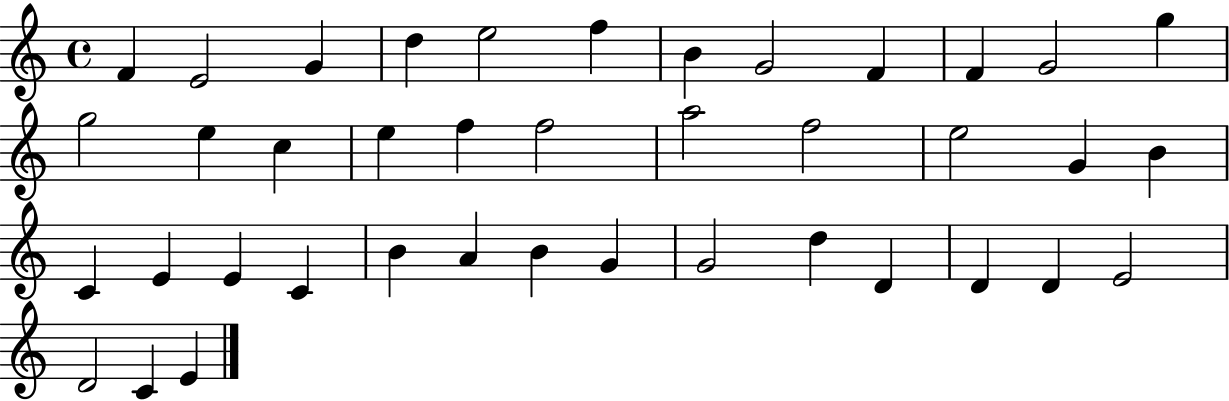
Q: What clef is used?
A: treble